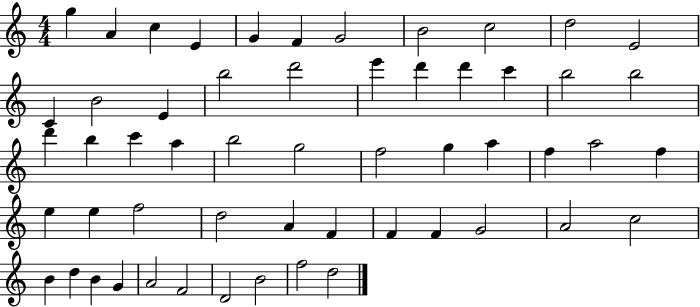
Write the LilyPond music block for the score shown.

{
  \clef treble
  \numericTimeSignature
  \time 4/4
  \key c \major
  g''4 a'4 c''4 e'4 | g'4 f'4 g'2 | b'2 c''2 | d''2 e'2 | \break c'4 b'2 e'4 | b''2 d'''2 | e'''4 d'''4 d'''4 c'''4 | b''2 b''2 | \break d'''4 b''4 c'''4 a''4 | b''2 g''2 | f''2 g''4 a''4 | f''4 a''2 f''4 | \break e''4 e''4 f''2 | d''2 a'4 f'4 | f'4 f'4 g'2 | a'2 c''2 | \break b'4 d''4 b'4 g'4 | a'2 f'2 | d'2 b'2 | f''2 d''2 | \break \bar "|."
}